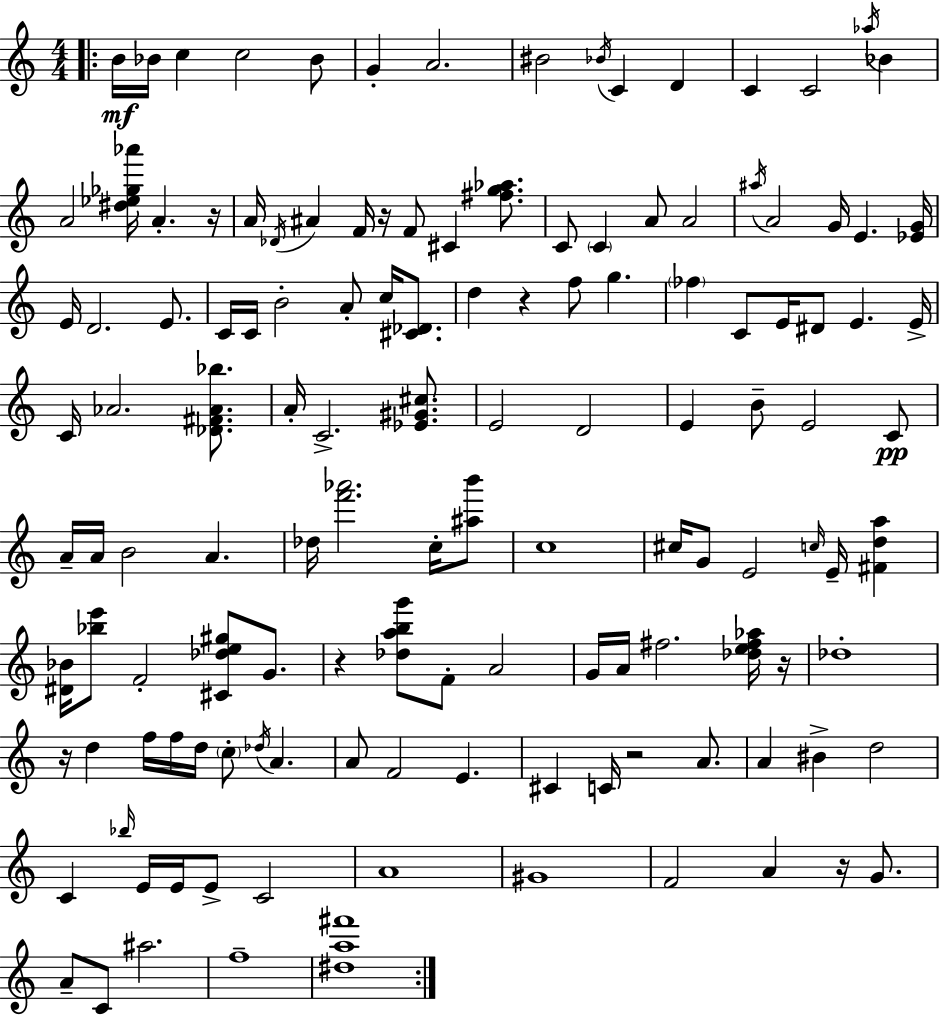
B4/s Bb4/s C5/q C5/h Bb4/e G4/q A4/h. B#4/h {Bb4/s} C4/q D4/q C4/q C4/h {Ab5/s} Bb4/q A4/h [D#5,Eb5,Gb5,Ab6]/s A4/q. R/s A4/s {Db4/s} A#4/q F4/s R/s F4/e C#4/q [F#5,G5,Ab5]/e. C4/e C4/q A4/e A4/h {A#5/s} A4/h G4/s E4/q. [Eb4,G4]/s E4/s D4/h. E4/e. C4/s C4/s B4/h A4/e C5/s [C#4,Db4]/e. D5/q R/q F5/e G5/q. Fb5/q C4/e E4/s D#4/e E4/q. E4/s C4/s Ab4/h. [Db4,F#4,Ab4,Bb5]/e. A4/s C4/h. [Eb4,G#4,C#5]/e. E4/h D4/h E4/q B4/e E4/h C4/e A4/s A4/s B4/h A4/q. Db5/s [F6,Ab6]/h. C5/s [A#5,B6]/e C5/w C#5/s G4/e E4/h {C5/s} E4/s [F#4,D5,A5]/q [D#4,Bb4]/s [Bb5,E6]/e F4/h [C#4,Db5,E5,G#5]/e G4/e. R/q [Db5,A5,B5,G6]/e F4/e A4/h G4/s A4/s F#5/h. [Db5,E5,F#5,Ab5]/s R/s Db5/w R/s D5/q F5/s F5/s D5/s C5/e {Db5/s} A4/q. A4/e F4/h E4/q. C#4/q C4/s R/h A4/e. A4/q B#4/q D5/h C4/q {Bb5/s} E4/s E4/s E4/e C4/h A4/w G#4/w F4/h A4/q R/s G4/e. A4/e C4/e A#5/h. F5/w [D#5,A5,F#6]/w